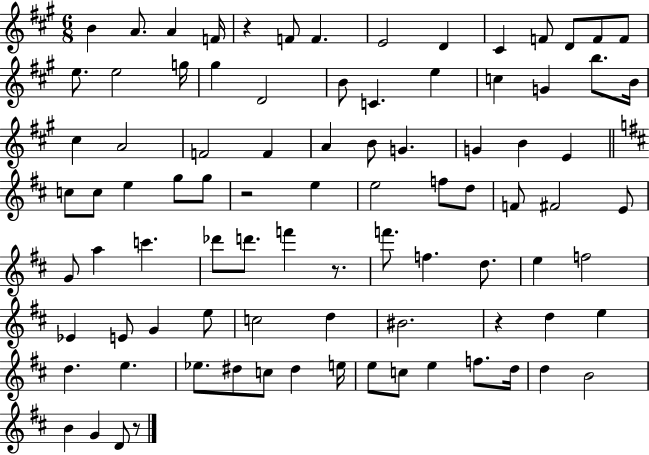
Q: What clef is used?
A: treble